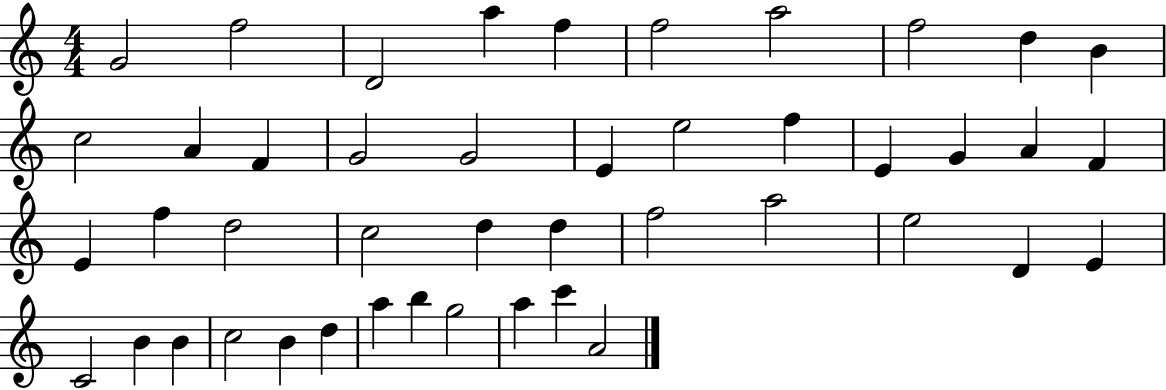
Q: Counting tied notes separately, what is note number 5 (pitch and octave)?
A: F5